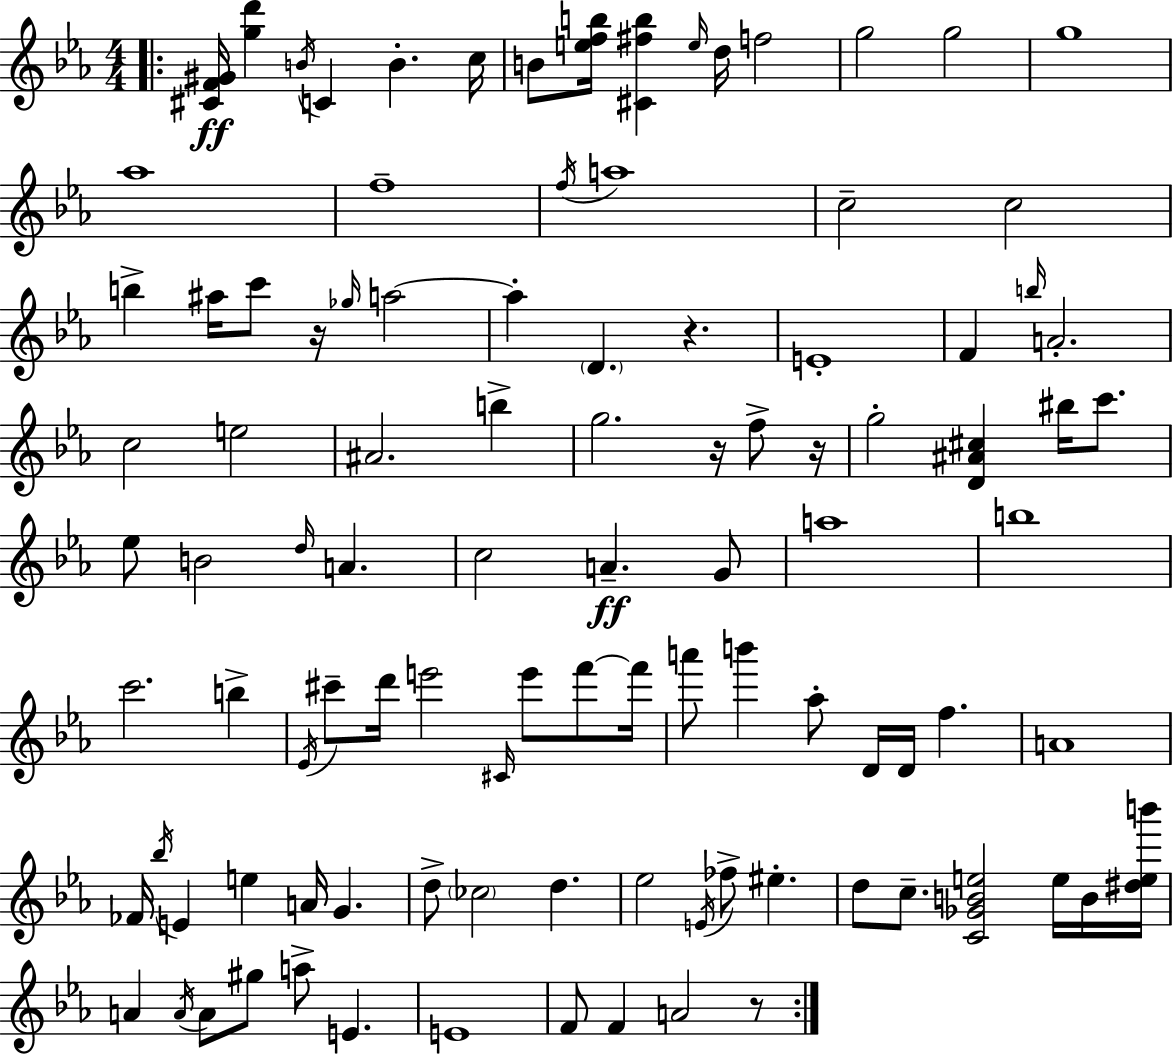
X:1
T:
M:4/4
L:1/8
K:Eb
|: !ff![^CF^G]/2 [=gd']2 {/=B/2} =C2 .=B3 =c/2 | =B [=ef=b]/2 [^C^f=b]2 {=e/2} d/2 =f4 | g4 g4 | g8 |
a8 | !tenuto!f8 | {/f/2} =a8 | !tenuto!c4 c4 |
!accent!=b2 ^a/2 c' z/2 {_g/2} =a4- | .=a2 D3 z3 | .=E8 | F2 {=b/2} .=A6 |
c4 =e4 | ^A6 !accent!=b2 | g6 z/2 !accent!f z/2 | .g4 [D^A^c]2 ^b/2 =c'3/2 |
e =B4 {d/2} =A3 | c4 !ff!!tenuto!=A3 G | =a8 | =b8 |
c'6 !accent!=b2 | {/E/2} !tenuto!^c' d'/2 =e'4 {^C/2} =e' f'- f'/2 | =a' =b'2 ._a D/2 D/2 f3 | =A8 |
_F/2 {/b/2} =E2 =e2 =A/2 G3 | !accent!d _c4 d3 | e4 {/=E/2} !accent!_f .^e3 | d !tenuto!c3/2 [C_G=B=e]4 =e/2 =B/2 [^d=e=b']/2 |
=A2 {/=A/2} =A ^g !accent!=a =E3 | =E8 | F F2 =A4 z :|